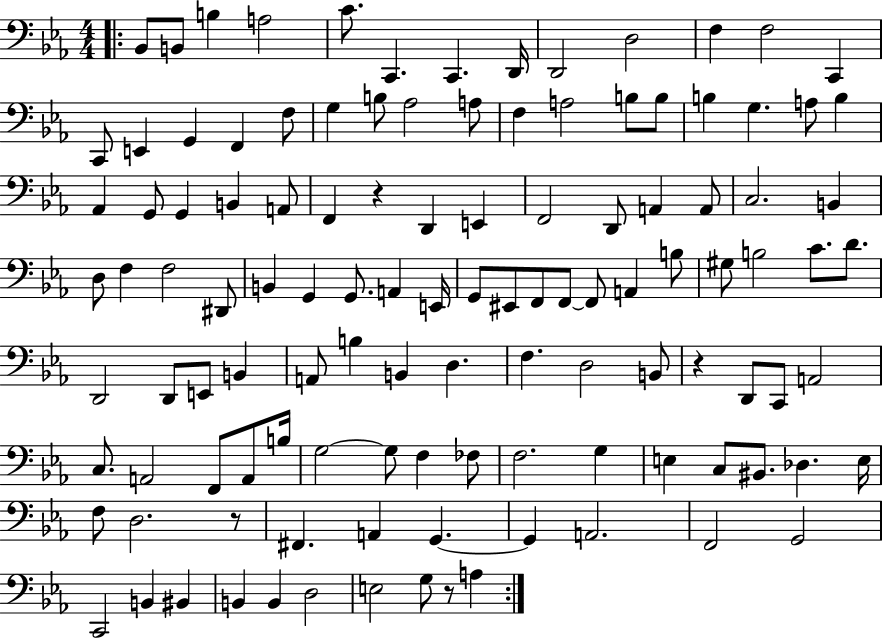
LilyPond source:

{
  \clef bass
  \numericTimeSignature
  \time 4/4
  \key ees \major
  \repeat volta 2 { \bar ".|:" bes,8 b,8 b4 a2 | c'8. c,4. c,4. d,16 | d,2 d2 | f4 f2 c,4 | \break c,8 e,4 g,4 f,4 f8 | g4 b8 aes2 a8 | f4 a2 b8 b8 | b4 g4. a8 b4 | \break aes,4 g,8 g,4 b,4 a,8 | f,4 r4 d,4 e,4 | f,2 d,8 a,4 a,8 | c2. b,4 | \break d8 f4 f2 dis,8 | b,4 g,4 g,8. a,4 e,16 | g,8 eis,8 f,8 f,8~ f,8 a,4 b8 | gis8 b2 c'8. d'8. | \break d,2 d,8 e,8 b,4 | a,8 b4 b,4 d4. | f4. d2 b,8 | r4 d,8 c,8 a,2 | \break c8. a,2 f,8 a,8 b16 | g2~ g8 f4 fes8 | f2. g4 | e4 c8 bis,8. des4. e16 | \break f8 d2. r8 | fis,4. a,4 g,4.~ | g,4 a,2. | f,2 g,2 | \break c,2 b,4 bis,4 | b,4 b,4 d2 | e2 g8 r8 a4 | }
}